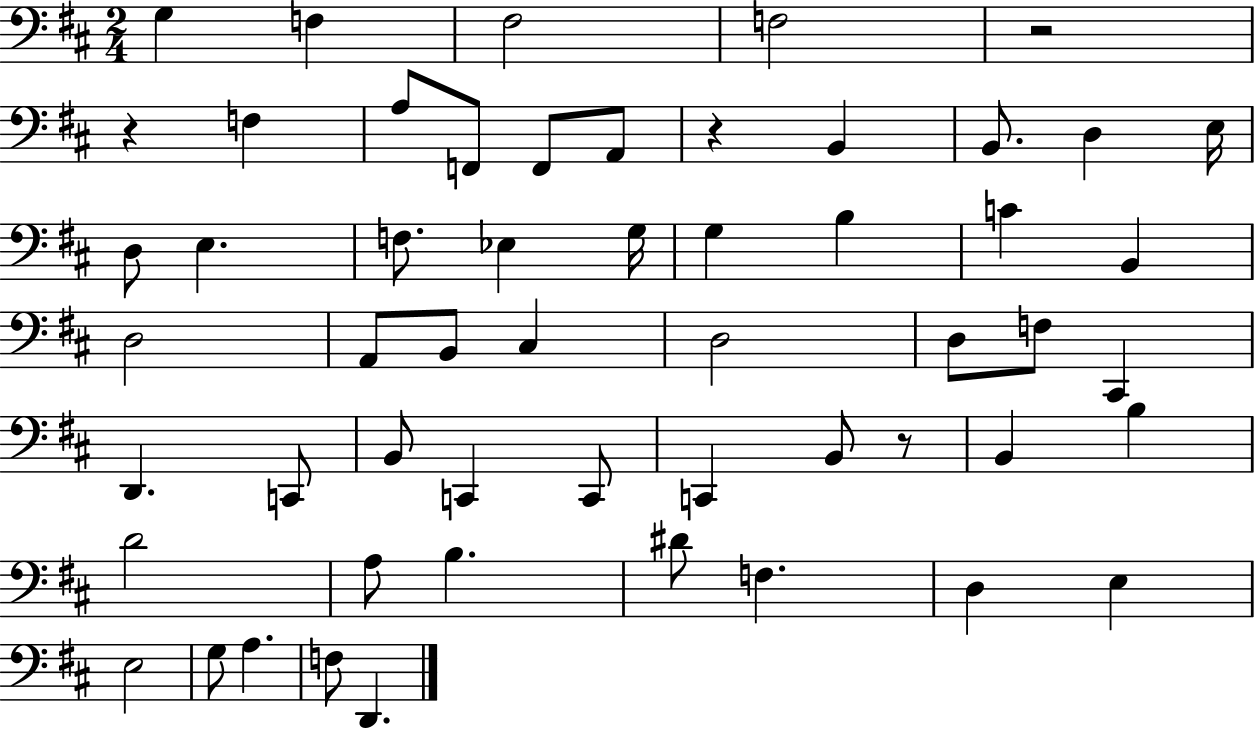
G3/q F3/q F#3/h F3/h R/h R/q F3/q A3/e F2/e F2/e A2/e R/q B2/q B2/e. D3/q E3/s D3/e E3/q. F3/e. Eb3/q G3/s G3/q B3/q C4/q B2/q D3/h A2/e B2/e C#3/q D3/h D3/e F3/e C#2/q D2/q. C2/e B2/e C2/q C2/e C2/q B2/e R/e B2/q B3/q D4/h A3/e B3/q. D#4/e F3/q. D3/q E3/q E3/h G3/e A3/q. F3/e D2/q.